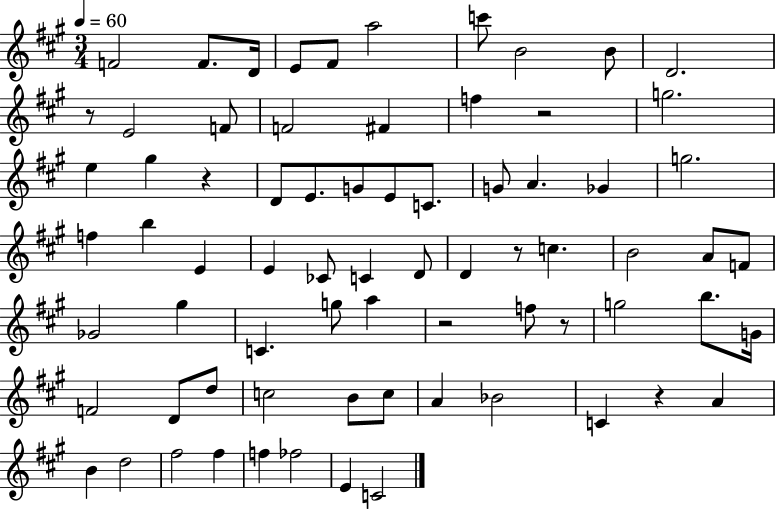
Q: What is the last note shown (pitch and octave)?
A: C4